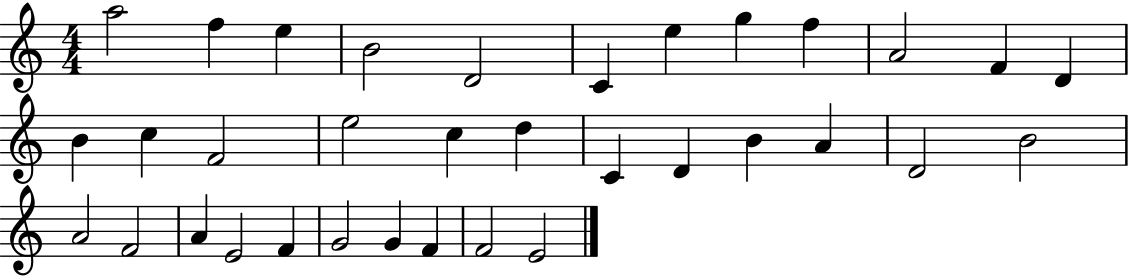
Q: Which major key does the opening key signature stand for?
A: C major